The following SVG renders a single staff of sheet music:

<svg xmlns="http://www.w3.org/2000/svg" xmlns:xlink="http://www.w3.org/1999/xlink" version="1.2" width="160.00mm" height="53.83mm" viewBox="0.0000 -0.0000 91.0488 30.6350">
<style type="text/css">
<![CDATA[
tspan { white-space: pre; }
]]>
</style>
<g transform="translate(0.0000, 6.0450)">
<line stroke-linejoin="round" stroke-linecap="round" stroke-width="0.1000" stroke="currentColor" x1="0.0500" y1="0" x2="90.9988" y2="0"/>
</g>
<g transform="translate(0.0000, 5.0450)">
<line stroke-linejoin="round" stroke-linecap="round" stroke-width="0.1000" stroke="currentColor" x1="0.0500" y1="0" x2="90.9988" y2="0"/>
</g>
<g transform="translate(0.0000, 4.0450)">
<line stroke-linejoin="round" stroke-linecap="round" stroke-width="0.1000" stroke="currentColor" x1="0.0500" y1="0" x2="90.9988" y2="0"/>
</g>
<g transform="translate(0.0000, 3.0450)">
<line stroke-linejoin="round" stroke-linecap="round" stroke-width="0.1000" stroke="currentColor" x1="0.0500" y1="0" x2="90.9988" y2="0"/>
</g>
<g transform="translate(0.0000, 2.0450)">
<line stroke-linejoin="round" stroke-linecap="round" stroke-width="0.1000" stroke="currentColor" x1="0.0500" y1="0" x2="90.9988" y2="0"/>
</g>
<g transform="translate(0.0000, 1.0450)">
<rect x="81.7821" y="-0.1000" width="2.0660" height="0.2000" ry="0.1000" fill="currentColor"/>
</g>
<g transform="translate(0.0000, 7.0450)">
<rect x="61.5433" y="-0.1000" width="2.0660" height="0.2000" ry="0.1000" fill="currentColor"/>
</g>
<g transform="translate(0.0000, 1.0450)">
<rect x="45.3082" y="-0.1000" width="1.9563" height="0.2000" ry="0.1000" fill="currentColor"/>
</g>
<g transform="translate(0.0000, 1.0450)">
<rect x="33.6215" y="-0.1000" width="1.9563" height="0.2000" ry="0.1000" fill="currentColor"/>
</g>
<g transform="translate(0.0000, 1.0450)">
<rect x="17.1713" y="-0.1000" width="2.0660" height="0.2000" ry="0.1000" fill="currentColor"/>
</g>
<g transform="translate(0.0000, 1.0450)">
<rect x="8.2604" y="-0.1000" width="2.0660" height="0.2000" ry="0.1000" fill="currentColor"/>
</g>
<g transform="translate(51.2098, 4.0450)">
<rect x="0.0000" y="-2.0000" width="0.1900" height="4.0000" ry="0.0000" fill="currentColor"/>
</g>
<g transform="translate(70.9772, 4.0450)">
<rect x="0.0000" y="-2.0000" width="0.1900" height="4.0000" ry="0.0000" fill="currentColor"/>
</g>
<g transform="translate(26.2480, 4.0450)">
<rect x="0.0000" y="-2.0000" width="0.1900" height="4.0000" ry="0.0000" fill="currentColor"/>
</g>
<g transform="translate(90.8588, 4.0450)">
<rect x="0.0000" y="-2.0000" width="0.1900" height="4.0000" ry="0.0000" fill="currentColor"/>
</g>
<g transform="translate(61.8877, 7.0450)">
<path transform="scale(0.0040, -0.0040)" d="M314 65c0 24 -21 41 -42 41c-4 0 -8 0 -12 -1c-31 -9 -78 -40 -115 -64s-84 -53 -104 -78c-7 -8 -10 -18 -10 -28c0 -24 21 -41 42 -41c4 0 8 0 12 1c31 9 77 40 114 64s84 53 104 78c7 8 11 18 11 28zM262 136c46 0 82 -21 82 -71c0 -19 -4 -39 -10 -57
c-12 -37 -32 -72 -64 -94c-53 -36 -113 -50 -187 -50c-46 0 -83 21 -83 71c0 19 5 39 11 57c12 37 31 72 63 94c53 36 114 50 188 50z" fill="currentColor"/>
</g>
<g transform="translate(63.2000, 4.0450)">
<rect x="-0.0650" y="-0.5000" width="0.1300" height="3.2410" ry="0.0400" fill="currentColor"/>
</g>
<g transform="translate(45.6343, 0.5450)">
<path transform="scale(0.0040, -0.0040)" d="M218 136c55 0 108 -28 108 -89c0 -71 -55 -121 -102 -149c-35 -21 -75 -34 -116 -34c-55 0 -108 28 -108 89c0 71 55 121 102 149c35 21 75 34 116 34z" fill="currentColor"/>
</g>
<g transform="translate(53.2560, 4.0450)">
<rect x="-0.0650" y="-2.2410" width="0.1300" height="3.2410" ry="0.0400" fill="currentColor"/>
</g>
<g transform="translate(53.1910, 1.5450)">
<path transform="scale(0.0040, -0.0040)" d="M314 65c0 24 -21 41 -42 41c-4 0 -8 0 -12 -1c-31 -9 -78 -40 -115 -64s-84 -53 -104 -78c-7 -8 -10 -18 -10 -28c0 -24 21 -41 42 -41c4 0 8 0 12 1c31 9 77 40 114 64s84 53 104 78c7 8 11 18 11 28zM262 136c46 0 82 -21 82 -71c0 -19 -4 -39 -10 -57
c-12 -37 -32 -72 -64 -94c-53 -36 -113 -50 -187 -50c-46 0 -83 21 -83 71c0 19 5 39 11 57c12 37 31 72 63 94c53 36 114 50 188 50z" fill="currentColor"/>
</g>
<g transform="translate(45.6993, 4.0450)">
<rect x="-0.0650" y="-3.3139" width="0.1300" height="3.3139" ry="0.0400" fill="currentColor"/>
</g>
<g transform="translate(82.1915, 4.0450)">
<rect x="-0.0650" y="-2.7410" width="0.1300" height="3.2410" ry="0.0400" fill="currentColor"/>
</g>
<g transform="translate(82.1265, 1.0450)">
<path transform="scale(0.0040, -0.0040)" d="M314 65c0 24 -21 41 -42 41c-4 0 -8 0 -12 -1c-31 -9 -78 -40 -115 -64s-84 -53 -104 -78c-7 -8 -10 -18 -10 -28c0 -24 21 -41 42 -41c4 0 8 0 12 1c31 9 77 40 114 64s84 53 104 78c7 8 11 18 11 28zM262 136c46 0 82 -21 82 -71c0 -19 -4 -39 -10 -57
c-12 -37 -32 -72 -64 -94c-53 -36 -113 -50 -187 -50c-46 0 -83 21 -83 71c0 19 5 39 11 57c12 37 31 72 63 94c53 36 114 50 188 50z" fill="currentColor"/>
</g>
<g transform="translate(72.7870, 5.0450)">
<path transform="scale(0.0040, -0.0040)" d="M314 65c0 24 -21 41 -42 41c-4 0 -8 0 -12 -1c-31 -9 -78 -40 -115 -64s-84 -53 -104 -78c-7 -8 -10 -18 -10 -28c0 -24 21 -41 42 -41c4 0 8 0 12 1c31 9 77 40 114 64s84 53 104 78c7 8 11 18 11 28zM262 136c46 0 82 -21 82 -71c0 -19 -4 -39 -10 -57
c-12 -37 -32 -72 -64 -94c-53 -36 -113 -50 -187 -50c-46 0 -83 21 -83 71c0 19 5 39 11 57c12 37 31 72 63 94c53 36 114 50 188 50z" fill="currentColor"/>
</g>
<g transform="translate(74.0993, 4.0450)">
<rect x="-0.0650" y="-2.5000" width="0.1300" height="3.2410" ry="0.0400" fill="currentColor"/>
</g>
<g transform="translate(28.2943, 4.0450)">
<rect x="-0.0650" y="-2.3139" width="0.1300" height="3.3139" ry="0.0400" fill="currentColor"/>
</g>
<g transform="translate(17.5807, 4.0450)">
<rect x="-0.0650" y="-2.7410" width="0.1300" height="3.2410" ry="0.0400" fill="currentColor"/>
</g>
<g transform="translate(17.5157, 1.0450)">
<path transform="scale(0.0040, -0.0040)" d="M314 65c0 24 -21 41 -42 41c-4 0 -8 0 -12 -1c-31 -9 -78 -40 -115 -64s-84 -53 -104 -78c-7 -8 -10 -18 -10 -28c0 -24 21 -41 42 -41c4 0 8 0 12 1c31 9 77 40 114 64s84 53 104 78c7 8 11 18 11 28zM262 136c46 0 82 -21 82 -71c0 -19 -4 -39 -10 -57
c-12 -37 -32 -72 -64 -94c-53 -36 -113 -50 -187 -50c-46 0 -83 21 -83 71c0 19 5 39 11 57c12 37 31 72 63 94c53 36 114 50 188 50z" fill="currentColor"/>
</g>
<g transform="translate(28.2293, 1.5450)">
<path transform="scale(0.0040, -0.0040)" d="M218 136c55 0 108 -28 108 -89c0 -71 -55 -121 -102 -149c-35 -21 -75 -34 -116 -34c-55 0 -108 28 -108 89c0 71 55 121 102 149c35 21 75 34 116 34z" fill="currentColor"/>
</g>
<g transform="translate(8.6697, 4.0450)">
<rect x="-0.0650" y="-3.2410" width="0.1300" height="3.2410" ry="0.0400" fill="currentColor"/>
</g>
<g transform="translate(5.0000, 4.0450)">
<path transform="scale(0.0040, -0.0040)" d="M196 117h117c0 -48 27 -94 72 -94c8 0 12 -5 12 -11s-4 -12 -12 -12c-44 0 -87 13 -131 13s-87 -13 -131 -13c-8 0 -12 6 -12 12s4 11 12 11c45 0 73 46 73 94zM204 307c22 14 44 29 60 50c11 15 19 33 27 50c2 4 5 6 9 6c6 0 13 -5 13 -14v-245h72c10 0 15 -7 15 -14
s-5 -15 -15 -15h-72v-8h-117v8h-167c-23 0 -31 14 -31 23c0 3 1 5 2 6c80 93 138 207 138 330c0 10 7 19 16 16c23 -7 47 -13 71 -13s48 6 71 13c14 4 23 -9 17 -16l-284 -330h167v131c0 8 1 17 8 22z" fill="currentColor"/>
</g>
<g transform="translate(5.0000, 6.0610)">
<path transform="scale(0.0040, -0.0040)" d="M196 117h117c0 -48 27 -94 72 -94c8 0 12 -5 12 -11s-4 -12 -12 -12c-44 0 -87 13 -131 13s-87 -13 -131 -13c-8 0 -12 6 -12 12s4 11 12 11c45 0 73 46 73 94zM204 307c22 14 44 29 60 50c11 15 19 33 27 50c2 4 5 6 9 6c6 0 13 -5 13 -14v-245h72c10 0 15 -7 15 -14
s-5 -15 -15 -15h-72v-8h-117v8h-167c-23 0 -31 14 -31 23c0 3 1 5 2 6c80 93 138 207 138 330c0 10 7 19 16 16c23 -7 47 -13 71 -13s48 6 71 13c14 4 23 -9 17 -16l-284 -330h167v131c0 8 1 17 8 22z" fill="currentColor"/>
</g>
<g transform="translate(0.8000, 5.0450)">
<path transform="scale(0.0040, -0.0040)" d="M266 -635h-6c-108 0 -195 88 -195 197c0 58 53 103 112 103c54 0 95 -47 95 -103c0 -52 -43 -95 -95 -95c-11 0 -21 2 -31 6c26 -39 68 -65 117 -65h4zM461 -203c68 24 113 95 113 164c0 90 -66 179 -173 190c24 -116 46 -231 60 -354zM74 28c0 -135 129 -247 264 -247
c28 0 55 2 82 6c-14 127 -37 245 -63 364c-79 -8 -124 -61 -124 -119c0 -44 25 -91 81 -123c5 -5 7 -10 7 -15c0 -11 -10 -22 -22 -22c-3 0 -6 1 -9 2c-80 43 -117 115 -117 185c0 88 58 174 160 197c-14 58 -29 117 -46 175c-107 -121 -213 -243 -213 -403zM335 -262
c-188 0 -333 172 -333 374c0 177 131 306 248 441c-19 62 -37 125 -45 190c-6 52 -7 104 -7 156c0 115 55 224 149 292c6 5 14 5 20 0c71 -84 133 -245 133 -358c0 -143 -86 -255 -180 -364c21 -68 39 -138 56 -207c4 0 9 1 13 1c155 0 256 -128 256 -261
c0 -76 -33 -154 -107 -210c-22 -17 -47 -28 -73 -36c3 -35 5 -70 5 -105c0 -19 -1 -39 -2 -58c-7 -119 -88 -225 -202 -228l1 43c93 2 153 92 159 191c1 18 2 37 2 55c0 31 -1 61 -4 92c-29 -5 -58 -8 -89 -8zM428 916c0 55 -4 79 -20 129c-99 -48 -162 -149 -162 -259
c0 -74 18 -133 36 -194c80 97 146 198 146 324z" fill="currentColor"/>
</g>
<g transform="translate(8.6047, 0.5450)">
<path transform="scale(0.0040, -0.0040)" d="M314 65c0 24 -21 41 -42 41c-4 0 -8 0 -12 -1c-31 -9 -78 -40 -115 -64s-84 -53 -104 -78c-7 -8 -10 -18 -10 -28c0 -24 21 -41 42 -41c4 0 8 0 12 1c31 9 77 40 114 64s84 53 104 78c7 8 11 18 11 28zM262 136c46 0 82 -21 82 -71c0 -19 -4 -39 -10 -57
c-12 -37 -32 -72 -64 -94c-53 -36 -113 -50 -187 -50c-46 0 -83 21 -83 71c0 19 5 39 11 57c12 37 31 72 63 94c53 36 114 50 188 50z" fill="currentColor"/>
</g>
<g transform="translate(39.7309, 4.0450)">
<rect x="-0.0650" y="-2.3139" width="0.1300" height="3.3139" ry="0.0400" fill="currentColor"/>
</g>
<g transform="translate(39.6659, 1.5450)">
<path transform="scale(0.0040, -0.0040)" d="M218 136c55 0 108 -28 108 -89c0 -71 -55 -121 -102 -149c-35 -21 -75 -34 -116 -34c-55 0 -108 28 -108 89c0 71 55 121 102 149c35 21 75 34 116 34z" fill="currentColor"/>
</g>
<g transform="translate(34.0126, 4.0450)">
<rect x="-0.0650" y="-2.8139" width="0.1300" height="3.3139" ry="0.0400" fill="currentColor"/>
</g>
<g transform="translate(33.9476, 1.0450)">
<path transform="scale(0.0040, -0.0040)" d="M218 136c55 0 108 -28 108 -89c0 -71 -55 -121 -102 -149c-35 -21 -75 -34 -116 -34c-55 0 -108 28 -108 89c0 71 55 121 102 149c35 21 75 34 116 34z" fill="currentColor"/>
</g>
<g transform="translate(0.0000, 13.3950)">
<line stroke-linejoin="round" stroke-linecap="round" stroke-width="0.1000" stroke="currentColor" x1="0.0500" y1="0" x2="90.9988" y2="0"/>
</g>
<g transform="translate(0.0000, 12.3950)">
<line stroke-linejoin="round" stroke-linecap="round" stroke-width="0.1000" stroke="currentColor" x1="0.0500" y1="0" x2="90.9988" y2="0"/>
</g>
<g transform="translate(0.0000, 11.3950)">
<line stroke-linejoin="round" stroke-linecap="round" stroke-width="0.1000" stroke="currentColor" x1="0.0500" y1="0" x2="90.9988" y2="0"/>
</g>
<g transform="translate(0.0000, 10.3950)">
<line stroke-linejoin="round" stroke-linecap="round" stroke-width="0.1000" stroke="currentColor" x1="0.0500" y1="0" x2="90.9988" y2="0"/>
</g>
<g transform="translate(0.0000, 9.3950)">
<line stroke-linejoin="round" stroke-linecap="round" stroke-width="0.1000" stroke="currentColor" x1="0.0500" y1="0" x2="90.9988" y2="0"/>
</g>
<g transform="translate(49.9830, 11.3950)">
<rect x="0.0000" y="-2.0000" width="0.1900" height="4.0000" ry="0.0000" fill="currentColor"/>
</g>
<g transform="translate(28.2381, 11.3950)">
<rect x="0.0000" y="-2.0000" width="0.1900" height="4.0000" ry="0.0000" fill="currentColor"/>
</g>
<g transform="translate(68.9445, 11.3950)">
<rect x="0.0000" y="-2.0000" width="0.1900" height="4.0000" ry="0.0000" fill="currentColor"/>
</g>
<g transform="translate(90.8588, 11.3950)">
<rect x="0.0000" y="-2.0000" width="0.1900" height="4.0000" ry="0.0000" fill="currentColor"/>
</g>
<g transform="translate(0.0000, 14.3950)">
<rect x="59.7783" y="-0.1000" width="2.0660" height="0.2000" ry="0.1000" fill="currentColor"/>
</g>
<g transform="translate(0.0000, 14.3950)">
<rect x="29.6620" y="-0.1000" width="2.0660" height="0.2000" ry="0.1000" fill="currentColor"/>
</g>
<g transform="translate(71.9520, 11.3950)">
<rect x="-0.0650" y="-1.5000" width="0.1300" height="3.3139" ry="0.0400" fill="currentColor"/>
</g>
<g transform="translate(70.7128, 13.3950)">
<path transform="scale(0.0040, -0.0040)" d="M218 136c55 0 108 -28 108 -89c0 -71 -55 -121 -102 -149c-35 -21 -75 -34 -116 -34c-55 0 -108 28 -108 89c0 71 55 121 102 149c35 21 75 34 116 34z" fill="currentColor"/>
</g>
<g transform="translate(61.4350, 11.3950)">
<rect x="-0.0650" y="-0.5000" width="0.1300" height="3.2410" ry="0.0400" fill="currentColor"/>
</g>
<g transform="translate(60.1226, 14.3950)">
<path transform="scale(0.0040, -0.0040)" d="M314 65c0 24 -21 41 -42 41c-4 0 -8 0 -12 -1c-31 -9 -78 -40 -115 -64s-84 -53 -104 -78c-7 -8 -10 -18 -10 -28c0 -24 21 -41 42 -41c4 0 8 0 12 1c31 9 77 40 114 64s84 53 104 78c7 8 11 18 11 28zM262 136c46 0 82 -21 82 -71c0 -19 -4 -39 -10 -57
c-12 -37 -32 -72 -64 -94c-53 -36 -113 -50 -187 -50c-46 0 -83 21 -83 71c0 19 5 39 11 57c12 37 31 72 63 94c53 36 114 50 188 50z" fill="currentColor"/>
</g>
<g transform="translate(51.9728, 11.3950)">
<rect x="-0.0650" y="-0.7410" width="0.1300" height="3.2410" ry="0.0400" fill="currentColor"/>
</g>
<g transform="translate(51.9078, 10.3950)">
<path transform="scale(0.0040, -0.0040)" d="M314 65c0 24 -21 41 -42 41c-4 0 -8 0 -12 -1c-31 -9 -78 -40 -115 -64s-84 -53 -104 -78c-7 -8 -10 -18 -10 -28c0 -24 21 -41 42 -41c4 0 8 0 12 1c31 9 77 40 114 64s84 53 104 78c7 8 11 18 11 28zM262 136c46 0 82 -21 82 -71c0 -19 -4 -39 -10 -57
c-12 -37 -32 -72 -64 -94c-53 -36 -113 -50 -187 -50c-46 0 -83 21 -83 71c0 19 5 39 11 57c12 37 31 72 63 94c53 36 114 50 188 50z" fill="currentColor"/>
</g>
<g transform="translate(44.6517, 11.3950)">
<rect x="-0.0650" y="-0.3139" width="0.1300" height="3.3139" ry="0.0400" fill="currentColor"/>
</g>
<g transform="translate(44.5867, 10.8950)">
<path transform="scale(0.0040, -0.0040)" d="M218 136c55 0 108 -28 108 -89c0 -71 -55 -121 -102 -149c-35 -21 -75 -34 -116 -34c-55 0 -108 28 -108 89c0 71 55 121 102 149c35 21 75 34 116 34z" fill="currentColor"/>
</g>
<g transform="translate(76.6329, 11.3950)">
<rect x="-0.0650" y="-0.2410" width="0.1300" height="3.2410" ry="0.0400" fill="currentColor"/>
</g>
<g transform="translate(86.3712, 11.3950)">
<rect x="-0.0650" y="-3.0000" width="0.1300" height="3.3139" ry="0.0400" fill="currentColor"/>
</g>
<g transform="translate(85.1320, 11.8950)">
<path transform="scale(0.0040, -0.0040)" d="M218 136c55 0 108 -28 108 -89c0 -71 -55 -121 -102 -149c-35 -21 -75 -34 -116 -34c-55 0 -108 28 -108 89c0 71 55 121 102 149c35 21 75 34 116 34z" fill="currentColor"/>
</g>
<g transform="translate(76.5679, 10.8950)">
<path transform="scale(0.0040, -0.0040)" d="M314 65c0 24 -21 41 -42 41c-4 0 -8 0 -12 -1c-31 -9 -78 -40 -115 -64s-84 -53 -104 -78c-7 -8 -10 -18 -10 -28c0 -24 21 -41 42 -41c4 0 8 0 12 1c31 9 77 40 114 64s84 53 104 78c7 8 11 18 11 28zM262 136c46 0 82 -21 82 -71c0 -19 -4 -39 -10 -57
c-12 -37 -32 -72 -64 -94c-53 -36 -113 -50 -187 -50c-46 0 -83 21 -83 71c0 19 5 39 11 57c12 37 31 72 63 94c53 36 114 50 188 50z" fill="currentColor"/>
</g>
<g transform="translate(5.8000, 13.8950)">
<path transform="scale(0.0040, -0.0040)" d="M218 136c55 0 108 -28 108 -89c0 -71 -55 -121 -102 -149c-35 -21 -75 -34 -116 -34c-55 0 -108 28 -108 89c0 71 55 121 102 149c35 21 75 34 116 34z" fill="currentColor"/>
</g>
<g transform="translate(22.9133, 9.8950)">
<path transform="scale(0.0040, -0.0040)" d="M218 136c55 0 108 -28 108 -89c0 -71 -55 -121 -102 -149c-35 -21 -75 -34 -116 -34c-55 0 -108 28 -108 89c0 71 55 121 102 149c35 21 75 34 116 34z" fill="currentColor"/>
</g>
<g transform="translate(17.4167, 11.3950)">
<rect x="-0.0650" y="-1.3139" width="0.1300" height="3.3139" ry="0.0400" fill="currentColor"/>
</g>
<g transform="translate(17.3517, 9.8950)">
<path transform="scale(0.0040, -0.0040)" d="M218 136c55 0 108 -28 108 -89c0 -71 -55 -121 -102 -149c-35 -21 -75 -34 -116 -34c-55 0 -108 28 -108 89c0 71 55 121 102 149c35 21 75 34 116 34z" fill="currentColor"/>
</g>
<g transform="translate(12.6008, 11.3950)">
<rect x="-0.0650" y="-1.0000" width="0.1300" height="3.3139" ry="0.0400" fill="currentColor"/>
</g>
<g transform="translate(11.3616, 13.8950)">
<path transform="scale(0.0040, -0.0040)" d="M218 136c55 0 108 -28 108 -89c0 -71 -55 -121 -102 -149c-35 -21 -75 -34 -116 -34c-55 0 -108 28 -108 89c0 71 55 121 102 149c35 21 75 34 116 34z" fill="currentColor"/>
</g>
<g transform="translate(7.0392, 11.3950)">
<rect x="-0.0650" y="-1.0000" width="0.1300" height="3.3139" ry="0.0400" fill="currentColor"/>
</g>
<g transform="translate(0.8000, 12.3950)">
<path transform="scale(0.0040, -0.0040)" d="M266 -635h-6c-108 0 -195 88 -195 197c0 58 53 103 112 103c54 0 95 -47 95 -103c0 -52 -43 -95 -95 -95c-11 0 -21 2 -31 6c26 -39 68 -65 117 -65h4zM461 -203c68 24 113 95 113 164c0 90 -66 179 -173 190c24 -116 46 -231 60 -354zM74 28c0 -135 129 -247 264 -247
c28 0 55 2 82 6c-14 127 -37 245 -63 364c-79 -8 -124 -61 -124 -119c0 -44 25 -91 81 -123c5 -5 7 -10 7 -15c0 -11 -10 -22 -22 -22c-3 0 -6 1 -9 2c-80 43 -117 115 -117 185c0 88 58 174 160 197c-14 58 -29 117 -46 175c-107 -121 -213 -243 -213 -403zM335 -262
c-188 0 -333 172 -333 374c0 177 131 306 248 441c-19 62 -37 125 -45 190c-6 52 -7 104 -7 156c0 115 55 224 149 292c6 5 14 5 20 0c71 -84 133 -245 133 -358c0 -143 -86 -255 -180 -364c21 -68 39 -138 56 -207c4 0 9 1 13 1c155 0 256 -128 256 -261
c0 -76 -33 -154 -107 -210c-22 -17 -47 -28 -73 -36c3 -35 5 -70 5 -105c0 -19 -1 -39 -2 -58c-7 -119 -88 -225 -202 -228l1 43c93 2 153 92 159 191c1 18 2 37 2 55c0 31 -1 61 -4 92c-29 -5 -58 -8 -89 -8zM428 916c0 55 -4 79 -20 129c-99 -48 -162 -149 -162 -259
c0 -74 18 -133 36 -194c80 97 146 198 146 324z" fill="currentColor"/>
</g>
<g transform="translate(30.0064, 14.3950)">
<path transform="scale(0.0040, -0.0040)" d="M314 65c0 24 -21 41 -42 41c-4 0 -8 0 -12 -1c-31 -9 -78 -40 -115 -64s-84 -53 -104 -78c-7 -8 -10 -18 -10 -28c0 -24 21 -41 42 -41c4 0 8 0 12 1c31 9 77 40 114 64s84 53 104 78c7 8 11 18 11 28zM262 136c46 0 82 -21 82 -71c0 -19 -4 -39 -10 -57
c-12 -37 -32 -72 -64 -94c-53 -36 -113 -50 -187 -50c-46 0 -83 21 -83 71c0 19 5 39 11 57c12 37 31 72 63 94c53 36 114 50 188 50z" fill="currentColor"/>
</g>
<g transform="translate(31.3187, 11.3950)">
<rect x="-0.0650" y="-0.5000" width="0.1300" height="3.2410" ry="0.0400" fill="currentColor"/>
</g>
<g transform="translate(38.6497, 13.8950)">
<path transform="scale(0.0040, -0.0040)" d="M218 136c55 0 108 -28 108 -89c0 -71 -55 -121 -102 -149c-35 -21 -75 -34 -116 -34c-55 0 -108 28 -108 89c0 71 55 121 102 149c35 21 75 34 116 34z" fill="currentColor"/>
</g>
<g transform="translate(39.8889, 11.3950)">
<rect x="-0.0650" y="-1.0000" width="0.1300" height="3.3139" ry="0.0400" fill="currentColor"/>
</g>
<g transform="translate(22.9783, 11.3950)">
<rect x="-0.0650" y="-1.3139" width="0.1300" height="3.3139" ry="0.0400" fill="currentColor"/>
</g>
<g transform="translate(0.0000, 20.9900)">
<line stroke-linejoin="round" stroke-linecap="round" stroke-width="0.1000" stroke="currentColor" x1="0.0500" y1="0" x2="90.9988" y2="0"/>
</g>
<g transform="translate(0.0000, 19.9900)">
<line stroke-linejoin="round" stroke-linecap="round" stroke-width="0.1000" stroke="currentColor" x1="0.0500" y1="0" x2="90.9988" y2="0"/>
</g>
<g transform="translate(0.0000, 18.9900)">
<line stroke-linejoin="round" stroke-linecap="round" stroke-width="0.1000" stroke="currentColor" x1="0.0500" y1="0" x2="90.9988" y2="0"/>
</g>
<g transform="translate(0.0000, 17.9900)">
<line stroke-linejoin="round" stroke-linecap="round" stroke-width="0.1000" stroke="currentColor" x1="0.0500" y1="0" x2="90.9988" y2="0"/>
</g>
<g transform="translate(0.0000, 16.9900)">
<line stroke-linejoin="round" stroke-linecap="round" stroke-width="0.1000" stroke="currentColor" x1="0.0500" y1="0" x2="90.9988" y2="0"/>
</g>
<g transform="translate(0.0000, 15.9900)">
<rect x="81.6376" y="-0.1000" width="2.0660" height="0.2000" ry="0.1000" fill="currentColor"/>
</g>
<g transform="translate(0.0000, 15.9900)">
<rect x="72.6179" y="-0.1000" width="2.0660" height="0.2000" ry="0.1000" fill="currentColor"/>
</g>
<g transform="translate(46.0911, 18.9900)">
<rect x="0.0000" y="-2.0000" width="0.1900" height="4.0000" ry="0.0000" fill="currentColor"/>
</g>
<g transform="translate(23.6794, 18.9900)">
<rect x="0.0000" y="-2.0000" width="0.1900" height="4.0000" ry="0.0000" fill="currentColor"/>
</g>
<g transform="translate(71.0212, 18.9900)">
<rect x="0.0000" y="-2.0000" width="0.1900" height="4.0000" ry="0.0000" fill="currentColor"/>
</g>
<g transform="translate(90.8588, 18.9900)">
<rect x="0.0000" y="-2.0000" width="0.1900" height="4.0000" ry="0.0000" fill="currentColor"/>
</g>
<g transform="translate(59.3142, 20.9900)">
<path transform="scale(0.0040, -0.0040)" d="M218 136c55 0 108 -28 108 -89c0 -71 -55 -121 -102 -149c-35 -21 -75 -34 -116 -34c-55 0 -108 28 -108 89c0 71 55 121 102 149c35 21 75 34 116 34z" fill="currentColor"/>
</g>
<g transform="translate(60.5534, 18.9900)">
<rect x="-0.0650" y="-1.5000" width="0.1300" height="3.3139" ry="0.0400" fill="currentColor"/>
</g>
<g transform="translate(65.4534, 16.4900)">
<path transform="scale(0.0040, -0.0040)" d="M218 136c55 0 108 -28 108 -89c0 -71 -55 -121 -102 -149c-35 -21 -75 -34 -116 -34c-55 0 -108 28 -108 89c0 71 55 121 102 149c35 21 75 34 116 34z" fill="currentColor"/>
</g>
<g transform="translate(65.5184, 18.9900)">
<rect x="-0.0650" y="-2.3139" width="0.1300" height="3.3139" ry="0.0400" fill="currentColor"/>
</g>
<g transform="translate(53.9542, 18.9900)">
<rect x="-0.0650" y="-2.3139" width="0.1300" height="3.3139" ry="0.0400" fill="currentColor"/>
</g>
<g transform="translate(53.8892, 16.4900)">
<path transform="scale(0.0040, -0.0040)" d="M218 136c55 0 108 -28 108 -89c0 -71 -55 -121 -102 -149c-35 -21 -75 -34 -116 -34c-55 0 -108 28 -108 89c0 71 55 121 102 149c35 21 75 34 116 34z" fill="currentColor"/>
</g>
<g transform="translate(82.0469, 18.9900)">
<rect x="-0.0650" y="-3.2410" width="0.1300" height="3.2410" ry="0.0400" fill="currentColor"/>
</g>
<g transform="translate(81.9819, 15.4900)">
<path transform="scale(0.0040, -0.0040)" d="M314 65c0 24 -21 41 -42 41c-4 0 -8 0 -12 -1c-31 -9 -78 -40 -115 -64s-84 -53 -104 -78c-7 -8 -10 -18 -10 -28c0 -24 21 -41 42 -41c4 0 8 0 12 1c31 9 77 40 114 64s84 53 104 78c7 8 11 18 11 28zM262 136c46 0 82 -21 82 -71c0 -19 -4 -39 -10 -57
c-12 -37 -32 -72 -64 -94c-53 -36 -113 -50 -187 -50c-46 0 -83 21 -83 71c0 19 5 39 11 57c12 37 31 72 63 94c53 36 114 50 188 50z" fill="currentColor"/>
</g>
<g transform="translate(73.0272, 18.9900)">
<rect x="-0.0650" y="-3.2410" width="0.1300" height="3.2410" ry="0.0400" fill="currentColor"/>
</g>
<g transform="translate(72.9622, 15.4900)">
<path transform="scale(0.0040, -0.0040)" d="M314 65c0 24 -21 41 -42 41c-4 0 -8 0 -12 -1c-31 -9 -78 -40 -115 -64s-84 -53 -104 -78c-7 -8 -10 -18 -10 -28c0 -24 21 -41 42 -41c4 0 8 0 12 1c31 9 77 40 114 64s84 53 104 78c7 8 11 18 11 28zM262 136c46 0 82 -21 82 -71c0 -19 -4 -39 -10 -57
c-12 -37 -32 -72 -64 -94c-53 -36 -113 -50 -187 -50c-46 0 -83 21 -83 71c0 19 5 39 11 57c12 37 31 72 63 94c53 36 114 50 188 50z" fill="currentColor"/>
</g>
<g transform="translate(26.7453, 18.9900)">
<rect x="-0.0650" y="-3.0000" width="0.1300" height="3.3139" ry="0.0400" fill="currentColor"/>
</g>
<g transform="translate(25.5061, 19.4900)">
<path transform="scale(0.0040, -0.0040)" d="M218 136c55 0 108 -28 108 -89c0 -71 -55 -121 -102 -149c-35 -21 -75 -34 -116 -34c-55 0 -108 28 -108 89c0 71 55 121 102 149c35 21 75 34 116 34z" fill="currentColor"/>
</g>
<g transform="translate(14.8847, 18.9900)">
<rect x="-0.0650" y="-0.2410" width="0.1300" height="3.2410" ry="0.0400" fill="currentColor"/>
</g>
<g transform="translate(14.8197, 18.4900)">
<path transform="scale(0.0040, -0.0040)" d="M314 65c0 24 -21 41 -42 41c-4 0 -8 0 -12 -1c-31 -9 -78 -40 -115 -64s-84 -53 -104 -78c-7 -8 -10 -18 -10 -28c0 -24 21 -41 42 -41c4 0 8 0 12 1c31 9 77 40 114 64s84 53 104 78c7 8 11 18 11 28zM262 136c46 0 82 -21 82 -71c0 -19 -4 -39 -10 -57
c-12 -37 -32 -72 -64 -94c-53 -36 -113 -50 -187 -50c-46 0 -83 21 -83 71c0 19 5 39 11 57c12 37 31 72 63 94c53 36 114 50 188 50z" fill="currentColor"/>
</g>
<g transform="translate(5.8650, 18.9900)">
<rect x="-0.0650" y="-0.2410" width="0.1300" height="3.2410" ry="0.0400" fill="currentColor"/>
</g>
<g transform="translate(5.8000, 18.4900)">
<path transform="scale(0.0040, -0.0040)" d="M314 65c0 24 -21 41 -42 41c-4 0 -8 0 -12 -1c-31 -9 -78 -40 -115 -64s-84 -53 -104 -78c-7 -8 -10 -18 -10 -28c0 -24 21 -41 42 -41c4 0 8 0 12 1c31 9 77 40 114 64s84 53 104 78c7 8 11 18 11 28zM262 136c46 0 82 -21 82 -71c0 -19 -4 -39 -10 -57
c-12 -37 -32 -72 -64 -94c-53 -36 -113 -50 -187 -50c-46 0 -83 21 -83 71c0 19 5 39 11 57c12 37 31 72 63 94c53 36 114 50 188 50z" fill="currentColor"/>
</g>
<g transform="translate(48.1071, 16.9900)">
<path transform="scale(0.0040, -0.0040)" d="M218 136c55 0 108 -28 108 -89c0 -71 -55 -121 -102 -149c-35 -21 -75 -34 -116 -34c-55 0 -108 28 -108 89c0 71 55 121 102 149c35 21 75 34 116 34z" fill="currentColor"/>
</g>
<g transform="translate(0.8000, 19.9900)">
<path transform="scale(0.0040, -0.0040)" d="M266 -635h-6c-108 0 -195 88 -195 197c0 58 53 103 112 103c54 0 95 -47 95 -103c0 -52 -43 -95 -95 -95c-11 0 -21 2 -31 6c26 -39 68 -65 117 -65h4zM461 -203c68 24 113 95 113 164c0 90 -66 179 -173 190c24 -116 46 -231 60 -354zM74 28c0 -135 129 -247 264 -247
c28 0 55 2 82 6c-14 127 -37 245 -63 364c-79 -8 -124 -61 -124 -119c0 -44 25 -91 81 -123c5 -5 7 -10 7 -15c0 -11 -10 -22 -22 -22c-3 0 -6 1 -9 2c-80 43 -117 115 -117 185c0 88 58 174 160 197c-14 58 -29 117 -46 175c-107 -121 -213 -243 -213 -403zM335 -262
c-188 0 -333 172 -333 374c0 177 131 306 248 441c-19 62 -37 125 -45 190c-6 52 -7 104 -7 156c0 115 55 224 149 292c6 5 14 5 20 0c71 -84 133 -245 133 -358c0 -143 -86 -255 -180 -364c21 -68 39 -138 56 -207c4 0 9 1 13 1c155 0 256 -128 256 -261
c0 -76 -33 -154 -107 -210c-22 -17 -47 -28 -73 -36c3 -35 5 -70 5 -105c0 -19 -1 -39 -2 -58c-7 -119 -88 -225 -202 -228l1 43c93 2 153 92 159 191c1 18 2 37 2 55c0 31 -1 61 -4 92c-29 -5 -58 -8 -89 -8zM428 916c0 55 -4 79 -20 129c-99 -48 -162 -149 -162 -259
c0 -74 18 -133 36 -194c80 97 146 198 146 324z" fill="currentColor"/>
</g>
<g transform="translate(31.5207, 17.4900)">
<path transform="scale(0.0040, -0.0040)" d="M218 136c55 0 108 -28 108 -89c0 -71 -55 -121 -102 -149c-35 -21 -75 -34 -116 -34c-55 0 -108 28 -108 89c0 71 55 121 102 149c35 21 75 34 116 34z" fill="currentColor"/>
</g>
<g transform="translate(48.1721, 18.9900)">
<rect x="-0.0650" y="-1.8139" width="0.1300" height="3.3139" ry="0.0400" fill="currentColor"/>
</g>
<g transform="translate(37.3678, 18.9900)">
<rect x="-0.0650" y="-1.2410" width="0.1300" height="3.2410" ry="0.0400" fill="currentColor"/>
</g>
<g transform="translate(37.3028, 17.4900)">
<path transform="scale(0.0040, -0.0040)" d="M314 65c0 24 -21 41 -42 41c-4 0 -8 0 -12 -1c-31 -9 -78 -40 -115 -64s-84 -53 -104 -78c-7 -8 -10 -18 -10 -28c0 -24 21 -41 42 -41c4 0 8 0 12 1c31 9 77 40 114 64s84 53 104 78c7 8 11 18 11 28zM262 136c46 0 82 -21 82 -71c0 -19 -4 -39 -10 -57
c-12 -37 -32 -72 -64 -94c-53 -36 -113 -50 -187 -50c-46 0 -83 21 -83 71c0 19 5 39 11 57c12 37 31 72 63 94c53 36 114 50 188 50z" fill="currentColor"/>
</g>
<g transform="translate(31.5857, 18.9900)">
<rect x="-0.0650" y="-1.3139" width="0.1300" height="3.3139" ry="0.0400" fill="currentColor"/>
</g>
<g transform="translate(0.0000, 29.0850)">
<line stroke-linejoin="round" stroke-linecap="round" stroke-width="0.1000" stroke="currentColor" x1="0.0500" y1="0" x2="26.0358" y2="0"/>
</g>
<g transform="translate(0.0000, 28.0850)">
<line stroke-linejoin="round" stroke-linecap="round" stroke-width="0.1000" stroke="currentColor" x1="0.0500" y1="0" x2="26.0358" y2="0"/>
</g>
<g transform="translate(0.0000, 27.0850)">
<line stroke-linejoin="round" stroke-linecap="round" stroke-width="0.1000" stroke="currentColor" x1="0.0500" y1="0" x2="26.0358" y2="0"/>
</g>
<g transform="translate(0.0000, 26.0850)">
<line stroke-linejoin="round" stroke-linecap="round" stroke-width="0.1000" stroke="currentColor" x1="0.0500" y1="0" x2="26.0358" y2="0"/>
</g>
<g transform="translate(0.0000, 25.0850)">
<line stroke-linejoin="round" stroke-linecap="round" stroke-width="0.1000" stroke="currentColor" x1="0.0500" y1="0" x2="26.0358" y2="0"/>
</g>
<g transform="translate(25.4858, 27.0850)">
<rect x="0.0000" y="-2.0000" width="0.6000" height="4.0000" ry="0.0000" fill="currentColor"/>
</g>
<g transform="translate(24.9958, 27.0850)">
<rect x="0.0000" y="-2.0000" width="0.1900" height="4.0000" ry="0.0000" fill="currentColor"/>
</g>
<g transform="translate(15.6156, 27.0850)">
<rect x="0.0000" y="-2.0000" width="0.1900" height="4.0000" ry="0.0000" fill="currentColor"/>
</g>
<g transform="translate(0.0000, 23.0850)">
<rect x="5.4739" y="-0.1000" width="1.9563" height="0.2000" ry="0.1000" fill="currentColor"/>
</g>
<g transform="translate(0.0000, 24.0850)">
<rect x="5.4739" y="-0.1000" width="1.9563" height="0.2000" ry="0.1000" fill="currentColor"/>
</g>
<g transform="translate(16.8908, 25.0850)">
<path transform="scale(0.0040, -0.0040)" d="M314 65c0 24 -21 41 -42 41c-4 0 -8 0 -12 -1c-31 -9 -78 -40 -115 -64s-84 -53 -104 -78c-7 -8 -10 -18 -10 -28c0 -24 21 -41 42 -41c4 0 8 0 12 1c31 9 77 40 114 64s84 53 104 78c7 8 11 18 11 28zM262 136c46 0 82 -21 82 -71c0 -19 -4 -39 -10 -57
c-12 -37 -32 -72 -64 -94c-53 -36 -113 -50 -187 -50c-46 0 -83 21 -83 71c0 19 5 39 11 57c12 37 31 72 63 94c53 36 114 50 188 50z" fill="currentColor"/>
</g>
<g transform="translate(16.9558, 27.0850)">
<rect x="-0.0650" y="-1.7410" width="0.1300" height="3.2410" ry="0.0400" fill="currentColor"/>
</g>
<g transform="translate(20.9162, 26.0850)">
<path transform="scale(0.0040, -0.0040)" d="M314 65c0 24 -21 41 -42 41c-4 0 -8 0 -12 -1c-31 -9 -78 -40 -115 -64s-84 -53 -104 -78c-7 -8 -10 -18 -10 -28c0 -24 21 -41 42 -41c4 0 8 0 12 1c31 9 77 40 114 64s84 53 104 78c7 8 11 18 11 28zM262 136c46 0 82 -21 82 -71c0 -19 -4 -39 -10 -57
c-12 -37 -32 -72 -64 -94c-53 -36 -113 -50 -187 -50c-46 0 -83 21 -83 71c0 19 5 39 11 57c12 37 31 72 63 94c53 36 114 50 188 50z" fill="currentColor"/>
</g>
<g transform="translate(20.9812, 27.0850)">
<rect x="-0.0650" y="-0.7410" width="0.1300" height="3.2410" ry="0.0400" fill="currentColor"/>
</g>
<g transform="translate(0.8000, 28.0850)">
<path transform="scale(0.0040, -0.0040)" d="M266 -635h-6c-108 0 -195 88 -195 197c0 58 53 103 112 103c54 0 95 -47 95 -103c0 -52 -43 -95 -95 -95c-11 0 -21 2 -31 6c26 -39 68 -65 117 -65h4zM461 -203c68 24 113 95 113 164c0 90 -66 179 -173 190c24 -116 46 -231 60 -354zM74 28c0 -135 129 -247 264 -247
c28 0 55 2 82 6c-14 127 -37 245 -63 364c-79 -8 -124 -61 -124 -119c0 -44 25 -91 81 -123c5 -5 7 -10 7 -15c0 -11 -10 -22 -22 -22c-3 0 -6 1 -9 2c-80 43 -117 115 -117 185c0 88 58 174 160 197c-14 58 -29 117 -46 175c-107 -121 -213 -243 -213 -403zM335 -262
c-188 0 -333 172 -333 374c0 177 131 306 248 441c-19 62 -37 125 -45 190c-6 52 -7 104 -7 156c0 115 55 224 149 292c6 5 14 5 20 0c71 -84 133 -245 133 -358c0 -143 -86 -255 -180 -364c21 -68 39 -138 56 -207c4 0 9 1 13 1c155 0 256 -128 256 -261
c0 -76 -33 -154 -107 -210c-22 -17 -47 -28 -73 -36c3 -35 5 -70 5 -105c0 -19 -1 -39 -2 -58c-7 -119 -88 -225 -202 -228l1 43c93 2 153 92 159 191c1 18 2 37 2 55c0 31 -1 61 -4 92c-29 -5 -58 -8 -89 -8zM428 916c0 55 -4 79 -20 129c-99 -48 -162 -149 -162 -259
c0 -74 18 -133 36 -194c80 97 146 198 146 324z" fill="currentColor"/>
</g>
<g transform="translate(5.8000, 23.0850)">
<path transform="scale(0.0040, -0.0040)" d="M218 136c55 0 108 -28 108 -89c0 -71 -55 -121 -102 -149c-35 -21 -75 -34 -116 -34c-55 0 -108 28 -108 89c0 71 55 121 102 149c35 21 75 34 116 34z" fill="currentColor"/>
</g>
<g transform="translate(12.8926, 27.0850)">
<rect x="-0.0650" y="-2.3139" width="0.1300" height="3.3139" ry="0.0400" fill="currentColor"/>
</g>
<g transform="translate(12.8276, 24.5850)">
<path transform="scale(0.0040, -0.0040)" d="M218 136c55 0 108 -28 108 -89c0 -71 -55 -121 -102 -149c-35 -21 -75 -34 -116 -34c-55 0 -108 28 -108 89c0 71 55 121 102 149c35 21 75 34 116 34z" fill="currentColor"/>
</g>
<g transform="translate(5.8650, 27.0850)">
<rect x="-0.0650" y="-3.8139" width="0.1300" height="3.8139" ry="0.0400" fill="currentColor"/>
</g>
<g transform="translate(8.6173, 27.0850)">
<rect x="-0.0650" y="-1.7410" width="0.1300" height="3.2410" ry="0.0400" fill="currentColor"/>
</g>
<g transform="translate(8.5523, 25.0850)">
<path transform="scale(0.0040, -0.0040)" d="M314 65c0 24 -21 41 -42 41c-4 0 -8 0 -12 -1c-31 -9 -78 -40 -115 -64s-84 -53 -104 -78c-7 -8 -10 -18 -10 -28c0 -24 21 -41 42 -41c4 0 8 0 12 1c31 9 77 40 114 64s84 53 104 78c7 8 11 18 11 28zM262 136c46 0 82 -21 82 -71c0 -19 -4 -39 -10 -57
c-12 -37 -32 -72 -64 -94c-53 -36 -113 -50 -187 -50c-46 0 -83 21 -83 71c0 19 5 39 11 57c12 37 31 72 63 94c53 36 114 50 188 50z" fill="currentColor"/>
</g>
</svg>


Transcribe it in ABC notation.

X:1
T:
M:4/4
L:1/8
K:C
b4 a4 | g2 a2 g2 b2 | g4 C4 | G4 a4 |
D2 D2 e2 e2 | C4 D2 c2 | d4 C4 | E2 c4 A2 |
c4 c4 | A2 e2 e4 | f2 g2 E2 g2 | b4 b4 |
c'2 f4 g2 | f4 d4 |]